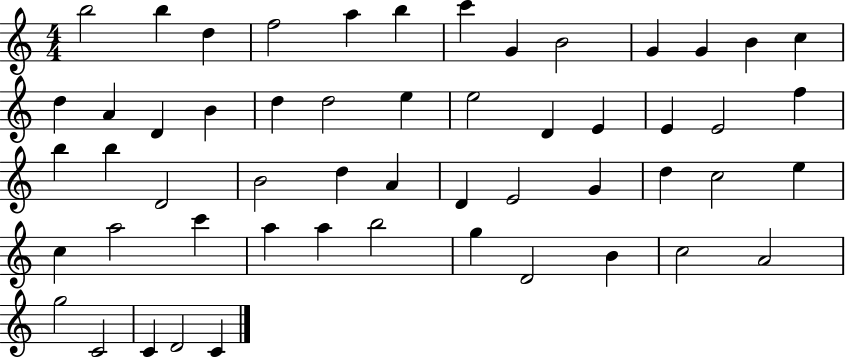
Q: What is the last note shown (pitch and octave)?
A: C4